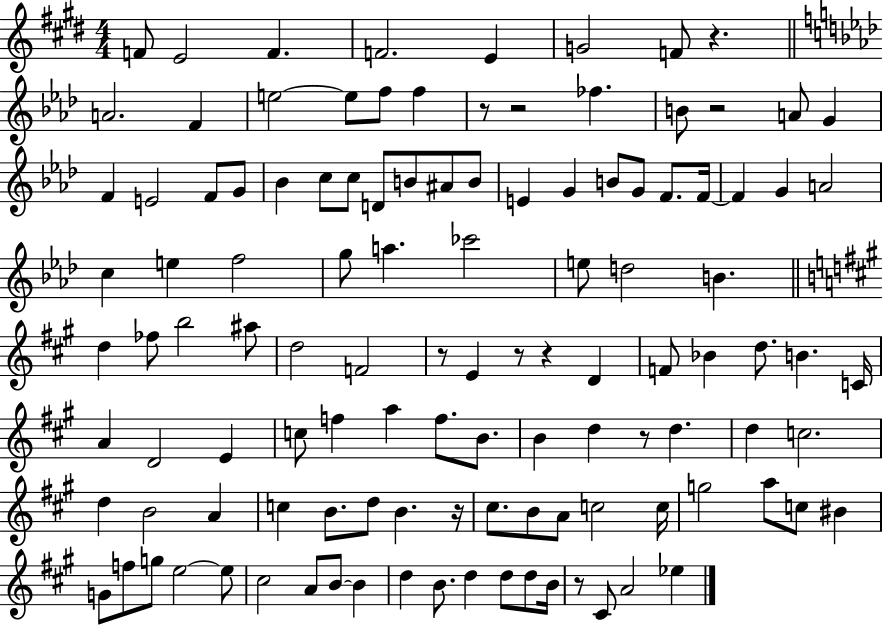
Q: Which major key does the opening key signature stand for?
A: E major